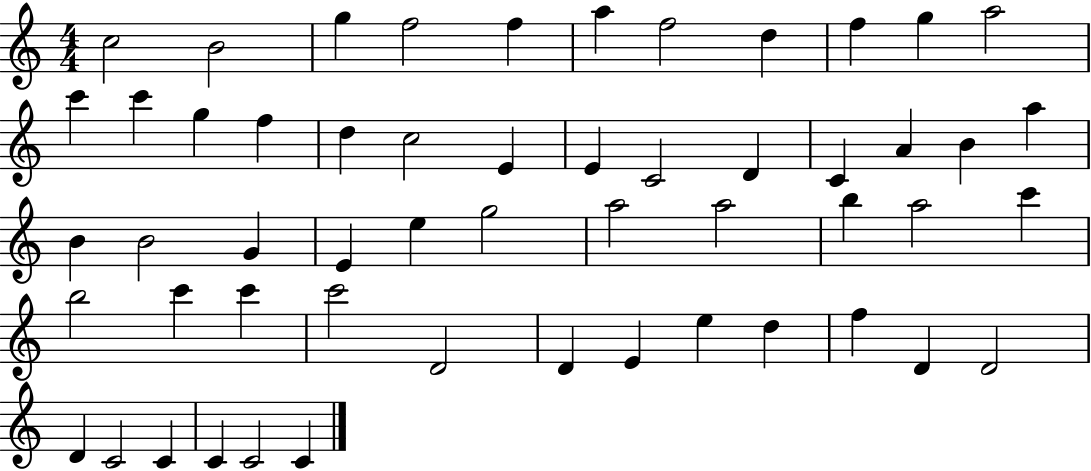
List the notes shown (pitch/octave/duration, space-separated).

C5/h B4/h G5/q F5/h F5/q A5/q F5/h D5/q F5/q G5/q A5/h C6/q C6/q G5/q F5/q D5/q C5/h E4/q E4/q C4/h D4/q C4/q A4/q B4/q A5/q B4/q B4/h G4/q E4/q E5/q G5/h A5/h A5/h B5/q A5/h C6/q B5/h C6/q C6/q C6/h D4/h D4/q E4/q E5/q D5/q F5/q D4/q D4/h D4/q C4/h C4/q C4/q C4/h C4/q